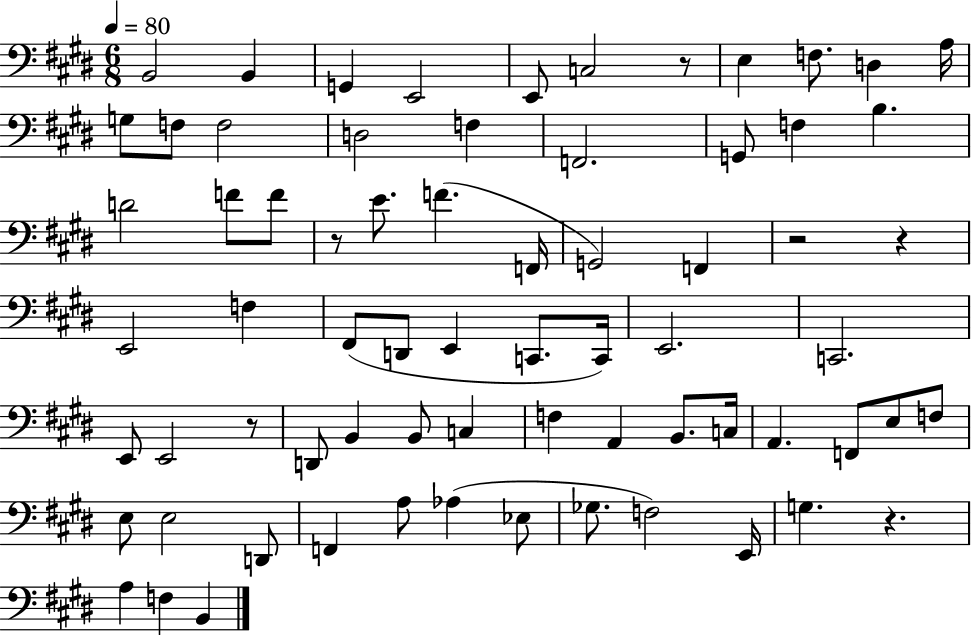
{
  \clef bass
  \numericTimeSignature
  \time 6/8
  \key e \major
  \tempo 4 = 80
  b,2 b,4 | g,4 e,2 | e,8 c2 r8 | e4 f8. d4 a16 | \break g8 f8 f2 | d2 f4 | f,2. | g,8 f4 b4. | \break d'2 f'8 f'8 | r8 e'8. f'4.( f,16 | g,2) f,4 | r2 r4 | \break e,2 f4 | fis,8( d,8 e,4 c,8. c,16) | e,2. | c,2. | \break e,8 e,2 r8 | d,8 b,4 b,8 c4 | f4 a,4 b,8. c16 | a,4. f,8 e8 f8 | \break e8 e2 d,8 | f,4 a8 aes4( ees8 | ges8. f2) e,16 | g4. r4. | \break a4 f4 b,4 | \bar "|."
}